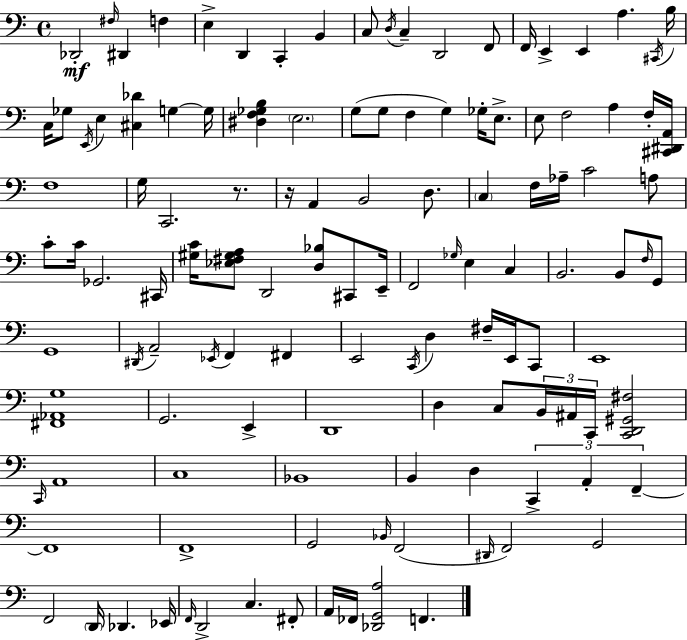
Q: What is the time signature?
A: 4/4